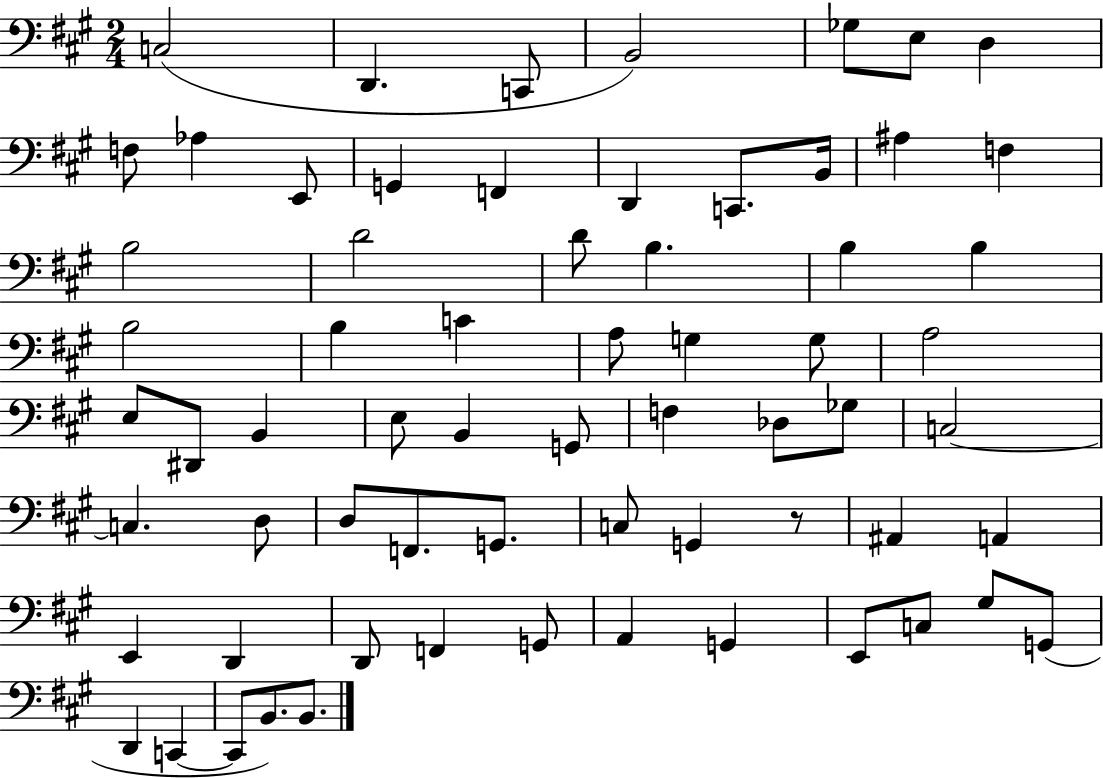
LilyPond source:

{
  \clef bass
  \numericTimeSignature
  \time 2/4
  \key a \major
  c2( | d,4. c,8 | b,2) | ges8 e8 d4 | \break f8 aes4 e,8 | g,4 f,4 | d,4 c,8. b,16 | ais4 f4 | \break b2 | d'2 | d'8 b4. | b4 b4 | \break b2 | b4 c'4 | a8 g4 g8 | a2 | \break e8 dis,8 b,4 | e8 b,4 g,8 | f4 des8 ges8 | c2~ | \break c4. d8 | d8 f,8. g,8. | c8 g,4 r8 | ais,4 a,4 | \break e,4 d,4 | d,8 f,4 g,8 | a,4 g,4 | e,8 c8 gis8 g,8( | \break d,4 c,4~ | c,8 b,8.) b,8. | \bar "|."
}